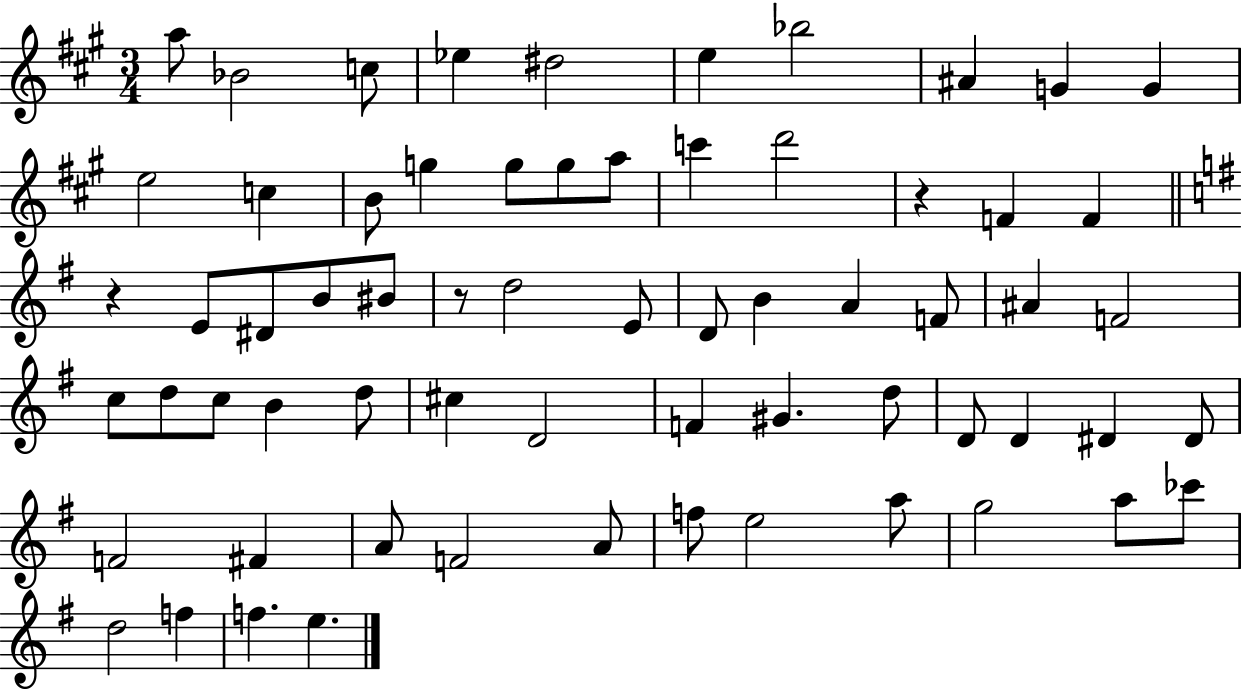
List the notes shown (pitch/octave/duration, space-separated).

A5/e Bb4/h C5/e Eb5/q D#5/h E5/q Bb5/h A#4/q G4/q G4/q E5/h C5/q B4/e G5/q G5/e G5/e A5/e C6/q D6/h R/q F4/q F4/q R/q E4/e D#4/e B4/e B#4/e R/e D5/h E4/e D4/e B4/q A4/q F4/e A#4/q F4/h C5/e D5/e C5/e B4/q D5/e C#5/q D4/h F4/q G#4/q. D5/e D4/e D4/q D#4/q D#4/e F4/h F#4/q A4/e F4/h A4/e F5/e E5/h A5/e G5/h A5/e Cb6/e D5/h F5/q F5/q. E5/q.